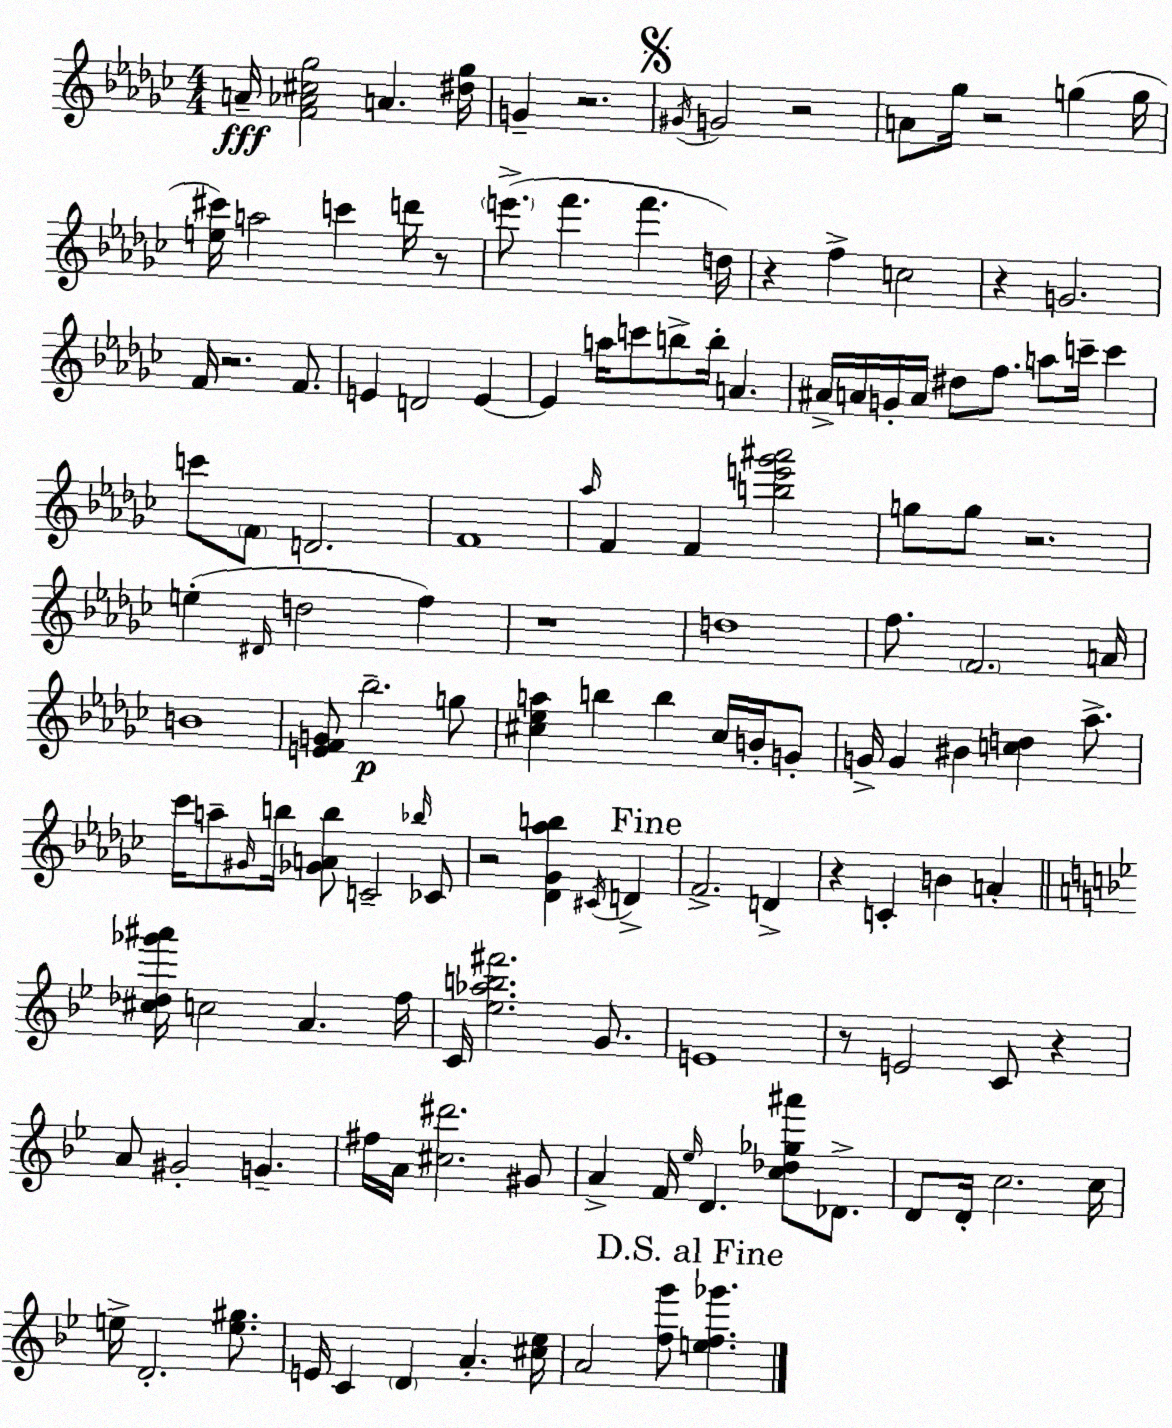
X:1
T:
M:4/4
L:1/8
K:Ebm
!fff!!tenuto!=A/2 [F_A^cg]4 =A3 [^dg]/2 | !tenuto!=G2 z6 !segno!| {/^G/2} =G4 z4 | =A g/2 z4 (=g2 =g/2 |
[=e^c']/2) =a4 =c'2 =d'/2 z | (!accent!=e'3/2 f'3 f'3 =d/2) | z2 !accent!f2 =c4 | z2 =G6 |
F/2 z6 F3/2 | =E2 =D4 =E2- | =E2 =a/2 =c' !accent!=b .=b/2 =A3 | !accent!^A/2 =A/2 .=G/2 =A/2 ^d f3/2 =a !tenuto!=c'/2 =c'2 |
=c' F =D6 | F8 | {a/2} F2 F2 [=b=e'g'^a']4 | =g =g z6 |
(.=e2 {^D/2} =d4 f2) | z8 | =d8 | f3/2 F6 =A/2 |
=B8 | [=EF=G] !p!!tenuto!b6 =g | [^ce=a]2 =b2 =b2 ^c/2 .=B/2 .=G | !accent!=G/2 =G2 ^B2 [=c=d]2 !accent!a3/2 |
c'/2 !tenuto!=a {^G/2} =b/2 [_G=A=b] !tenuto!=C4 {_b/2} _C | z4 [DGa=b]2 {/^C/2} !accent!=D2 "^Fine"| !accent!F6 !accent!=D2 | z2 .=C2 =B2 .=A2 ||
K:Bb
[^c_d_g'^a']/2 =c4 =A3 f/2 | C/2 [e_a=b^f']6 G3/2 | =E8 | z =E4 C z2 |
A .^G4 !tenuto!=G3 | ^f/2 A/2 [^c^d']6 ^G | !accent!A2 F/2 {e/2} D3 [c_d_g^a'] !accent!_D3/2 | D .D/2 c6 c/2 |
!accent!=e/2 .D6 [=e^g]3/2 | =E/2 C2 D2 .A3 [^c_e]/2 | A4 [fg'] [=ef_g']3 "^D.S. al Fine"|]